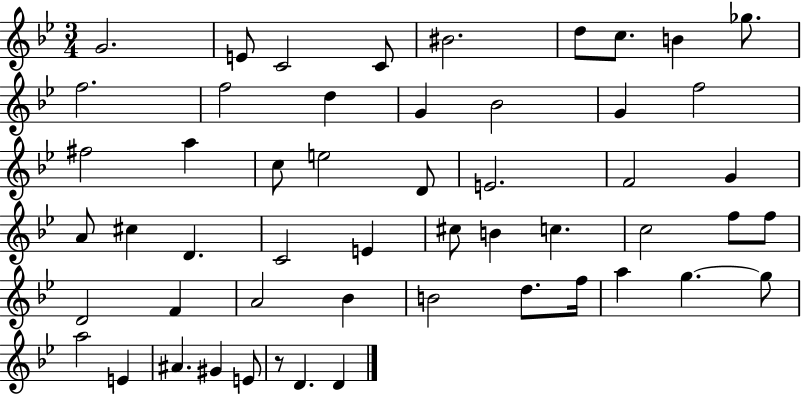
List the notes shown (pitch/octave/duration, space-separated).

G4/h. E4/e C4/h C4/e B#4/h. D5/e C5/e. B4/q Gb5/e. F5/h. F5/h D5/q G4/q Bb4/h G4/q F5/h F#5/h A5/q C5/e E5/h D4/e E4/h. F4/h G4/q A4/e C#5/q D4/q. C4/h E4/q C#5/e B4/q C5/q. C5/h F5/e F5/e D4/h F4/q A4/h Bb4/q B4/h D5/e. F5/s A5/q G5/q. G5/e A5/h E4/q A#4/q. G#4/q E4/e R/e D4/q. D4/q